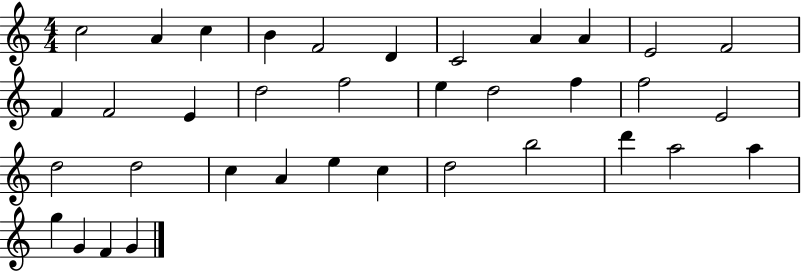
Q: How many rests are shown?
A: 0